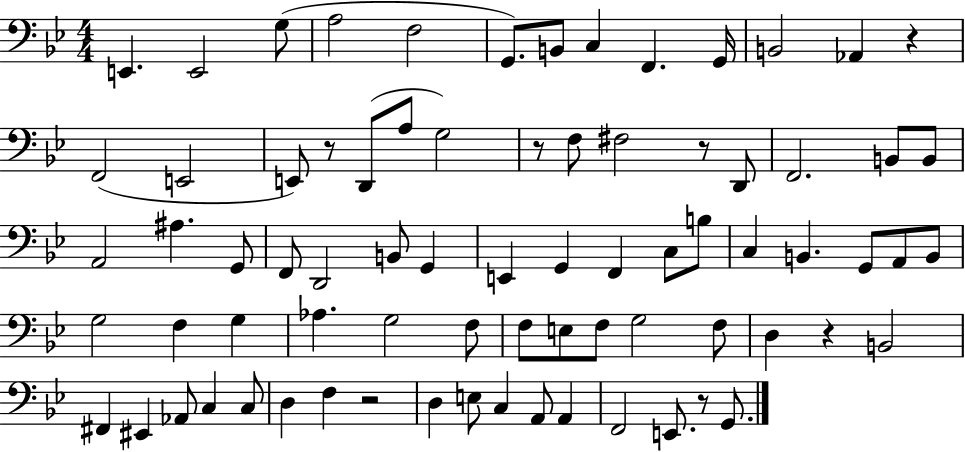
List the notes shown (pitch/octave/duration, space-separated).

E2/q. E2/h G3/e A3/h F3/h G2/e. B2/e C3/q F2/q. G2/s B2/h Ab2/q R/q F2/h E2/h E2/e R/e D2/e A3/e G3/h R/e F3/e F#3/h R/e D2/e F2/h. B2/e B2/e A2/h A#3/q. G2/e F2/e D2/h B2/e G2/q E2/q G2/q F2/q C3/e B3/e C3/q B2/q. G2/e A2/e B2/e G3/h F3/q G3/q Ab3/q. G3/h F3/e F3/e E3/e F3/e G3/h F3/e D3/q R/q B2/h F#2/q E#2/q Ab2/e C3/q C3/e D3/q F3/q R/h D3/q E3/e C3/q A2/e A2/q F2/h E2/e. R/e G2/e.